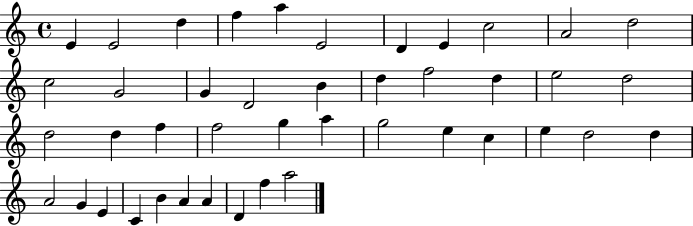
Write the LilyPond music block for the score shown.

{
  \clef treble
  \time 4/4
  \defaultTimeSignature
  \key c \major
  e'4 e'2 d''4 | f''4 a''4 e'2 | d'4 e'4 c''2 | a'2 d''2 | \break c''2 g'2 | g'4 d'2 b'4 | d''4 f''2 d''4 | e''2 d''2 | \break d''2 d''4 f''4 | f''2 g''4 a''4 | g''2 e''4 c''4 | e''4 d''2 d''4 | \break a'2 g'4 e'4 | c'4 b'4 a'4 a'4 | d'4 f''4 a''2 | \bar "|."
}